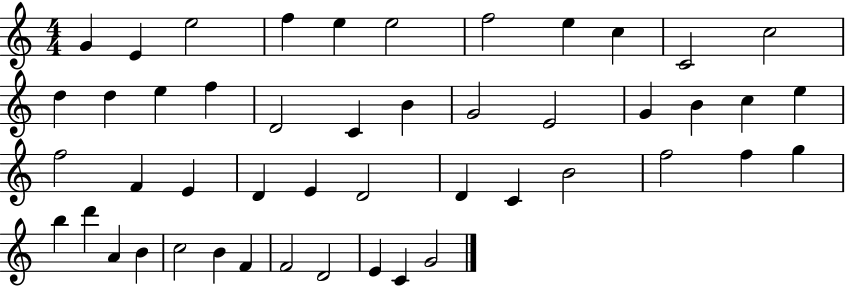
{
  \clef treble
  \numericTimeSignature
  \time 4/4
  \key c \major
  g'4 e'4 e''2 | f''4 e''4 e''2 | f''2 e''4 c''4 | c'2 c''2 | \break d''4 d''4 e''4 f''4 | d'2 c'4 b'4 | g'2 e'2 | g'4 b'4 c''4 e''4 | \break f''2 f'4 e'4 | d'4 e'4 d'2 | d'4 c'4 b'2 | f''2 f''4 g''4 | \break b''4 d'''4 a'4 b'4 | c''2 b'4 f'4 | f'2 d'2 | e'4 c'4 g'2 | \break \bar "|."
}